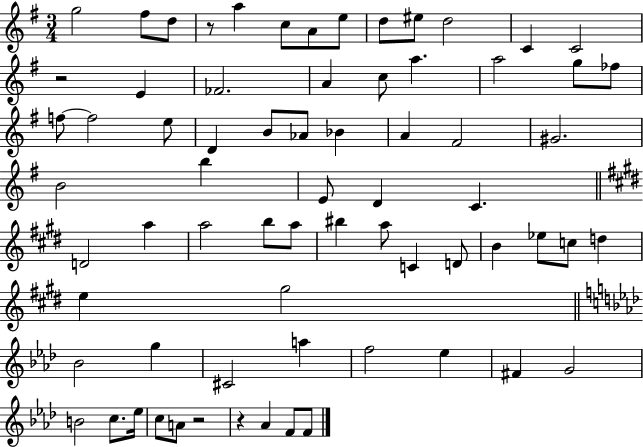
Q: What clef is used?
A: treble